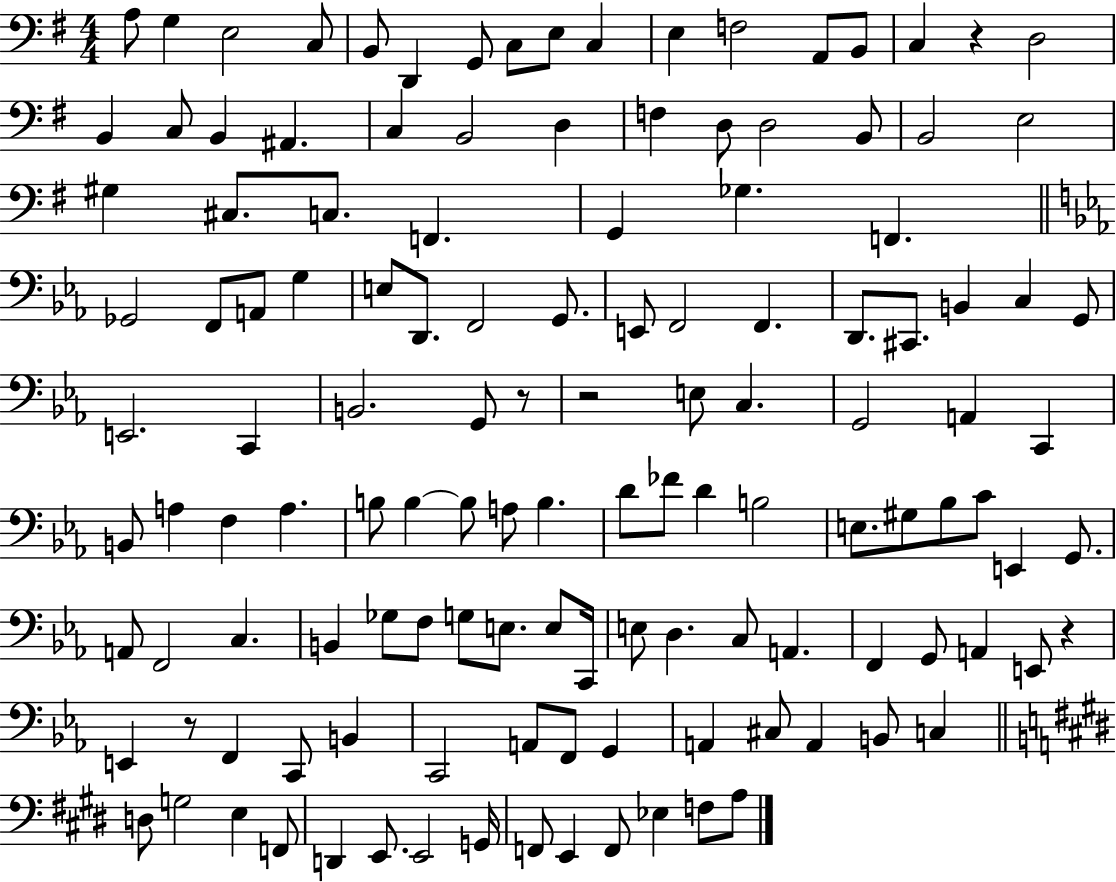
A3/e G3/q E3/h C3/e B2/e D2/q G2/e C3/e E3/e C3/q E3/q F3/h A2/e B2/e C3/q R/q D3/h B2/q C3/e B2/q A#2/q. C3/q B2/h D3/q F3/q D3/e D3/h B2/e B2/h E3/h G#3/q C#3/e. C3/e. F2/q. G2/q Gb3/q. F2/q. Gb2/h F2/e A2/e G3/q E3/e D2/e. F2/h G2/e. E2/e F2/h F2/q. D2/e. C#2/e. B2/q C3/q G2/e E2/h. C2/q B2/h. G2/e R/e R/h E3/e C3/q. G2/h A2/q C2/q B2/e A3/q F3/q A3/q. B3/e B3/q B3/e A3/e B3/q. D4/e Fb4/e D4/q B3/h E3/e. G#3/e Bb3/e C4/e E2/q G2/e. A2/e F2/h C3/q. B2/q Gb3/e F3/e G3/e E3/e. E3/e C2/s E3/e D3/q. C3/e A2/q. F2/q G2/e A2/q E2/e R/q E2/q R/e F2/q C2/e B2/q C2/h A2/e F2/e G2/q A2/q C#3/e A2/q B2/e C3/q D3/e G3/h E3/q F2/e D2/q E2/e. E2/h G2/s F2/e E2/q F2/e Eb3/q F3/e A3/e